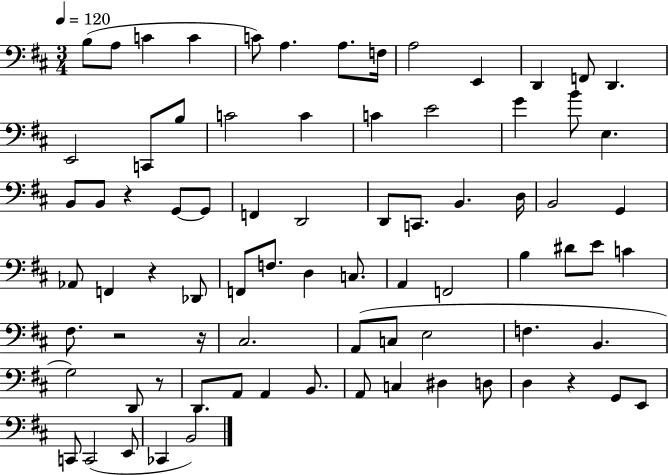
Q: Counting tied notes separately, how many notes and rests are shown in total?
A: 79